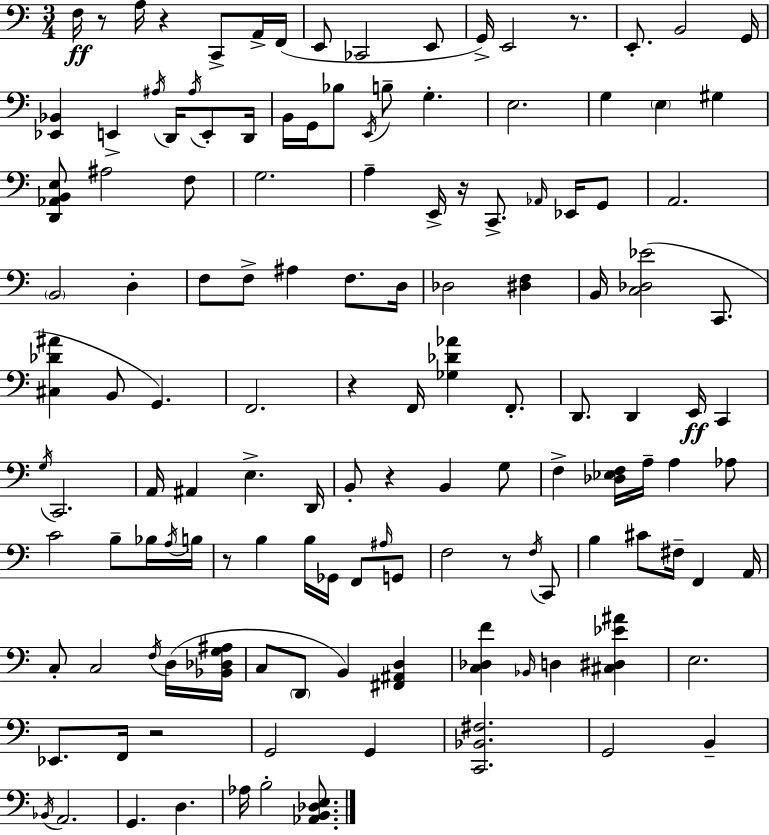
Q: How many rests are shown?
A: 9